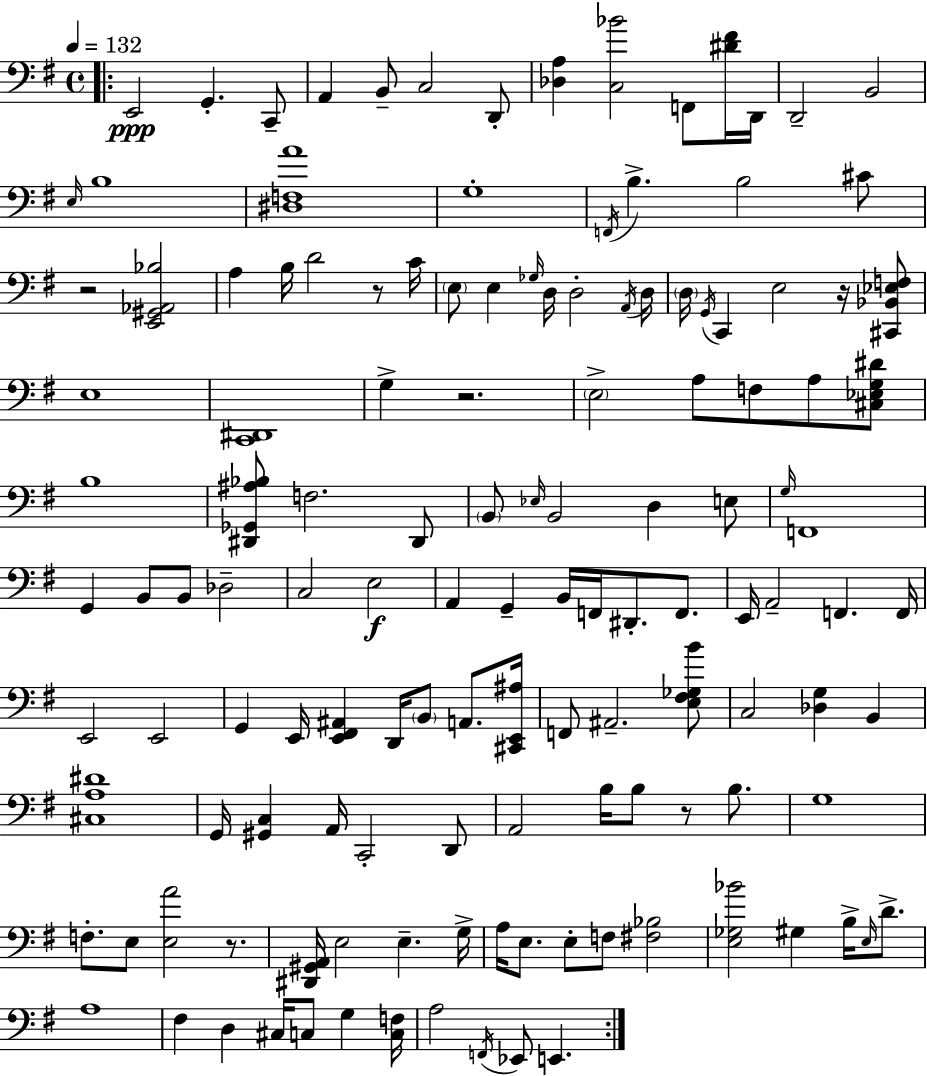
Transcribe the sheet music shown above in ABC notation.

X:1
T:
M:C
L:1/8
Q:1/4=132
K:Em clef=bass
|: !ppp!E,,4 .G,,3 !tenuto!C,, | A,,2 !tenuto!B,, C,4 .D,, | [_D,A,]2 [C,_B]4 =F,, [^D^F]/2 =D,,/2 | !tenuto!D,,4 B,,4 |
{E,/2} B,8 | [^D,=F,A]8 | .G,8 | {/=F,,/2} !accent!B,3 B,4 ^C |
z4 [E,,^G,,_A,,_B,]4 | A,2 B,/2 D4 z C/2 | E, E,2 {_G,/2} D,/2 .D,4 {/A,,/2} D,/2 | D,/2 {/G,,/2} C,,2 E,4 z/2 [^C,,_B,,_E,=F,] |
E,8 | [C,,^D,,]8 | !accent!G,2 z6 | !accent!E,4 A, =F, A, [^C,_E,G,^D] |
B,8 | [^D,,_G,,^A,_B,] =F,6 ^D,, | B,, {_E,/2} B,,4 D,2 =E, | {G,/2} =F,,8 |
G,,2 B,, B,, !tenuto!_D,4 | C,4 !f!E,4 | A,,2 !tenuto!G,,2 B,,/2 =F,,/2 .^D,,3/2 =F,,3/2 | E,,/2 !tenuto!A,,4 =F,,3 =F,,/2 |
E,,4 E,,4 | G,,2 E,,/2 [E,,F,,^A,,]2 D,,/2 B,, =A,,3/2 [^C,,E,,^A,]/2 | =F,, !tenuto!^A,,6 [E,^F,_G,B] | C,4 [_D,G,]2 B,,2 |
[^C,A,^D]8 | G,,/2 [^G,,C,]2 A,,/2 .C,,4 D,, | A,,4 B,/2 B, z B,3/2 | G,8 |
.=F,3/2 E, [E,A]4 z3/2 | [^D,,^G,,A,,]/2 E,4 !tenuto!E,3 !accent!=G,/2 | A,/2 E,3/2 .E, =F, [^F,_B,]4 | [E,_G,_B]4 ^G,2 !accent!=B,/2 {E,/2} !accent!D3/2 |
A,8 | F,2 D,2 ^C,/2 =C, G,2 [=C,=F,]/2 | A,4 {/=F,,/2} _E,, =E,,3 :|